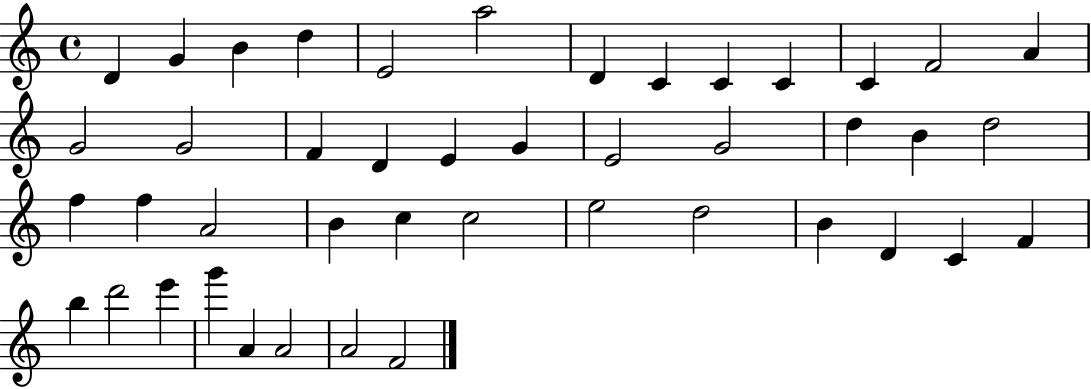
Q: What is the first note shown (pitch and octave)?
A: D4